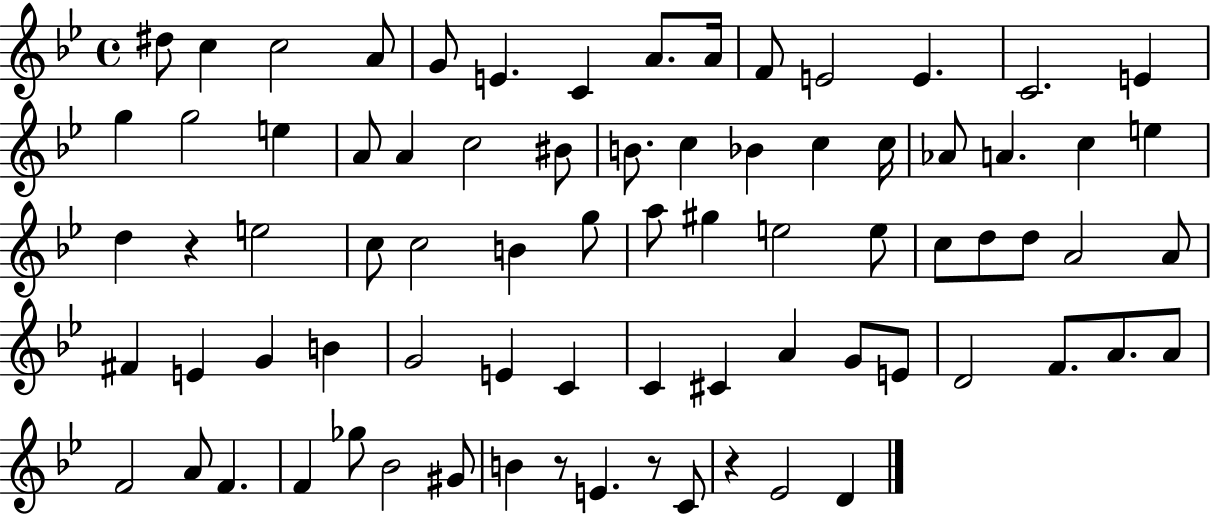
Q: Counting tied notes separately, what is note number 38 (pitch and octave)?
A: G#5